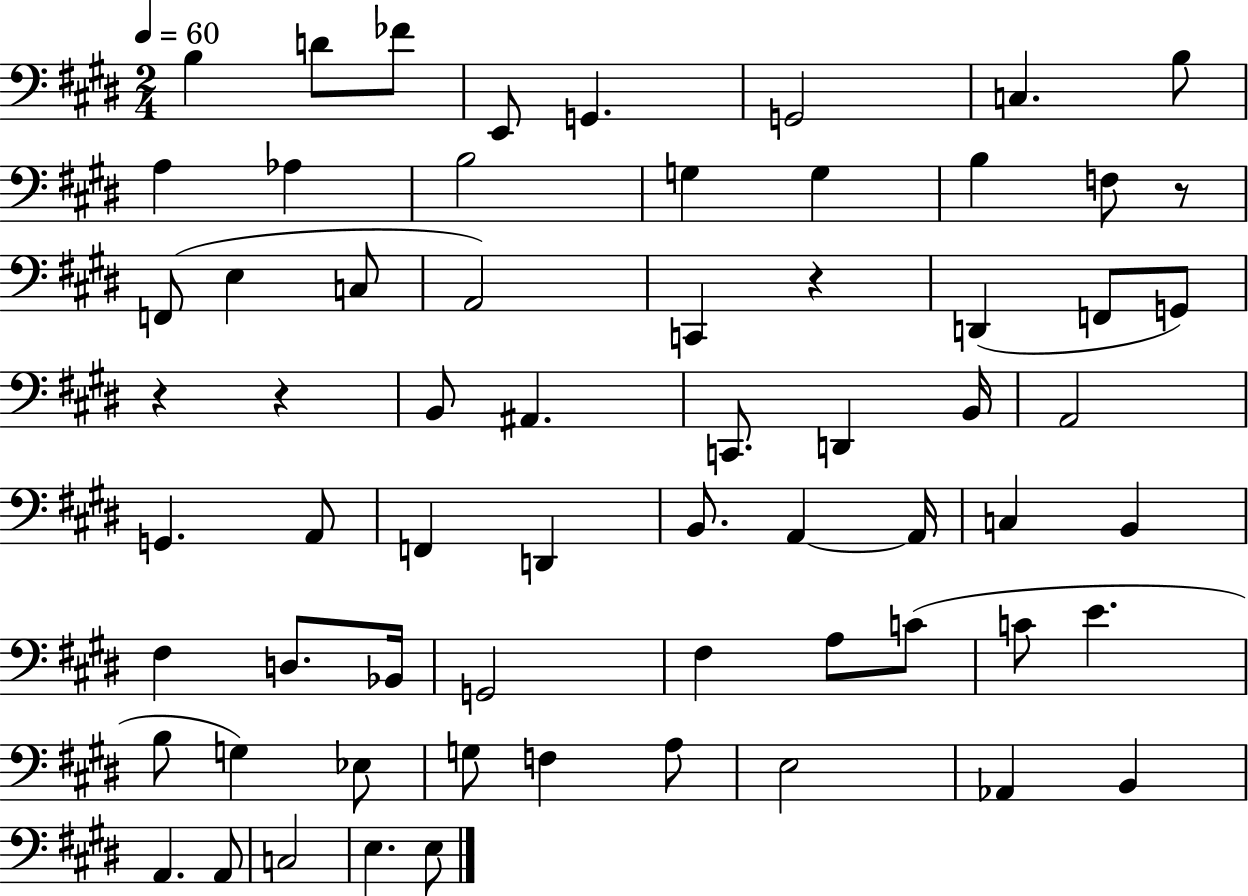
{
  \clef bass
  \numericTimeSignature
  \time 2/4
  \key e \major
  \tempo 4 = 60
  b4 d'8 fes'8 | e,8 g,4. | g,2 | c4. b8 | \break a4 aes4 | b2 | g4 g4 | b4 f8 r8 | \break f,8( e4 c8 | a,2) | c,4 r4 | d,4( f,8 g,8) | \break r4 r4 | b,8 ais,4. | c,8. d,4 b,16 | a,2 | \break g,4. a,8 | f,4 d,4 | b,8. a,4~ a,16 | c4 b,4 | \break fis4 d8. bes,16 | g,2 | fis4 a8 c'8( | c'8 e'4. | \break b8 g4) ees8 | g8 f4 a8 | e2 | aes,4 b,4 | \break a,4. a,8 | c2 | e4. e8 | \bar "|."
}